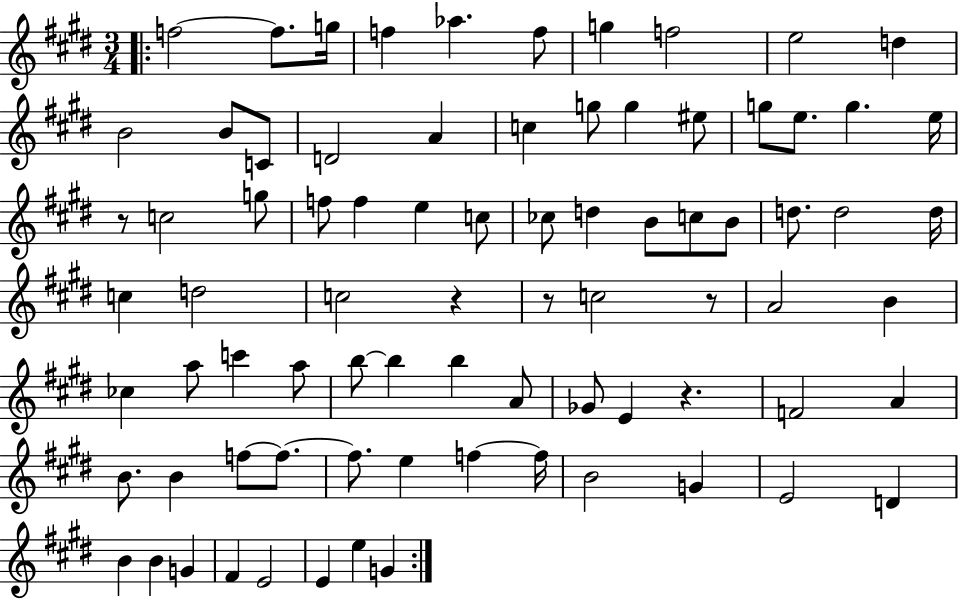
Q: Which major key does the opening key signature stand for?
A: E major